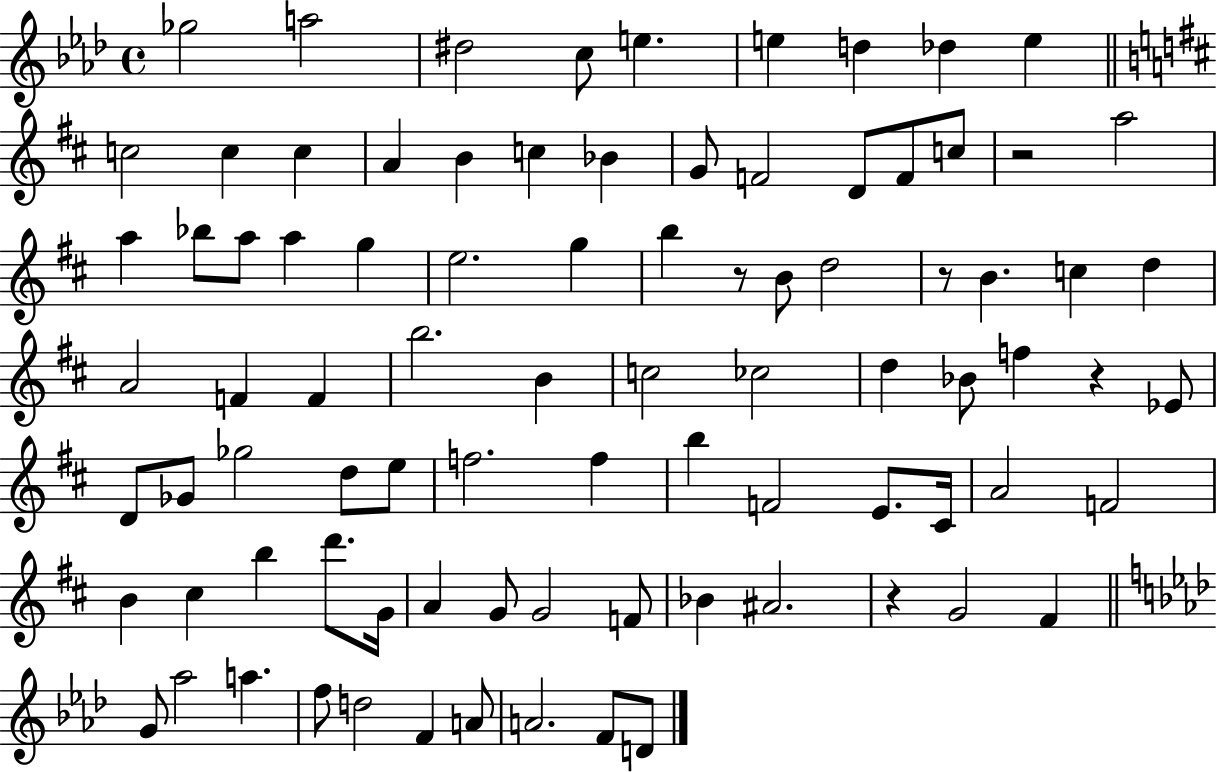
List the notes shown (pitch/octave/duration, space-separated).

Gb5/h A5/h D#5/h C5/e E5/q. E5/q D5/q Db5/q E5/q C5/h C5/q C5/q A4/q B4/q C5/q Bb4/q G4/e F4/h D4/e F4/e C5/e R/h A5/h A5/q Bb5/e A5/e A5/q G5/q E5/h. G5/q B5/q R/e B4/e D5/h R/e B4/q. C5/q D5/q A4/h F4/q F4/q B5/h. B4/q C5/h Cb5/h D5/q Bb4/e F5/q R/q Eb4/e D4/e Gb4/e Gb5/h D5/e E5/e F5/h. F5/q B5/q F4/h E4/e. C#4/s A4/h F4/h B4/q C#5/q B5/q D6/e. G4/s A4/q G4/e G4/h F4/e Bb4/q A#4/h. R/q G4/h F#4/q G4/e Ab5/h A5/q. F5/e D5/h F4/q A4/e A4/h. F4/e D4/e